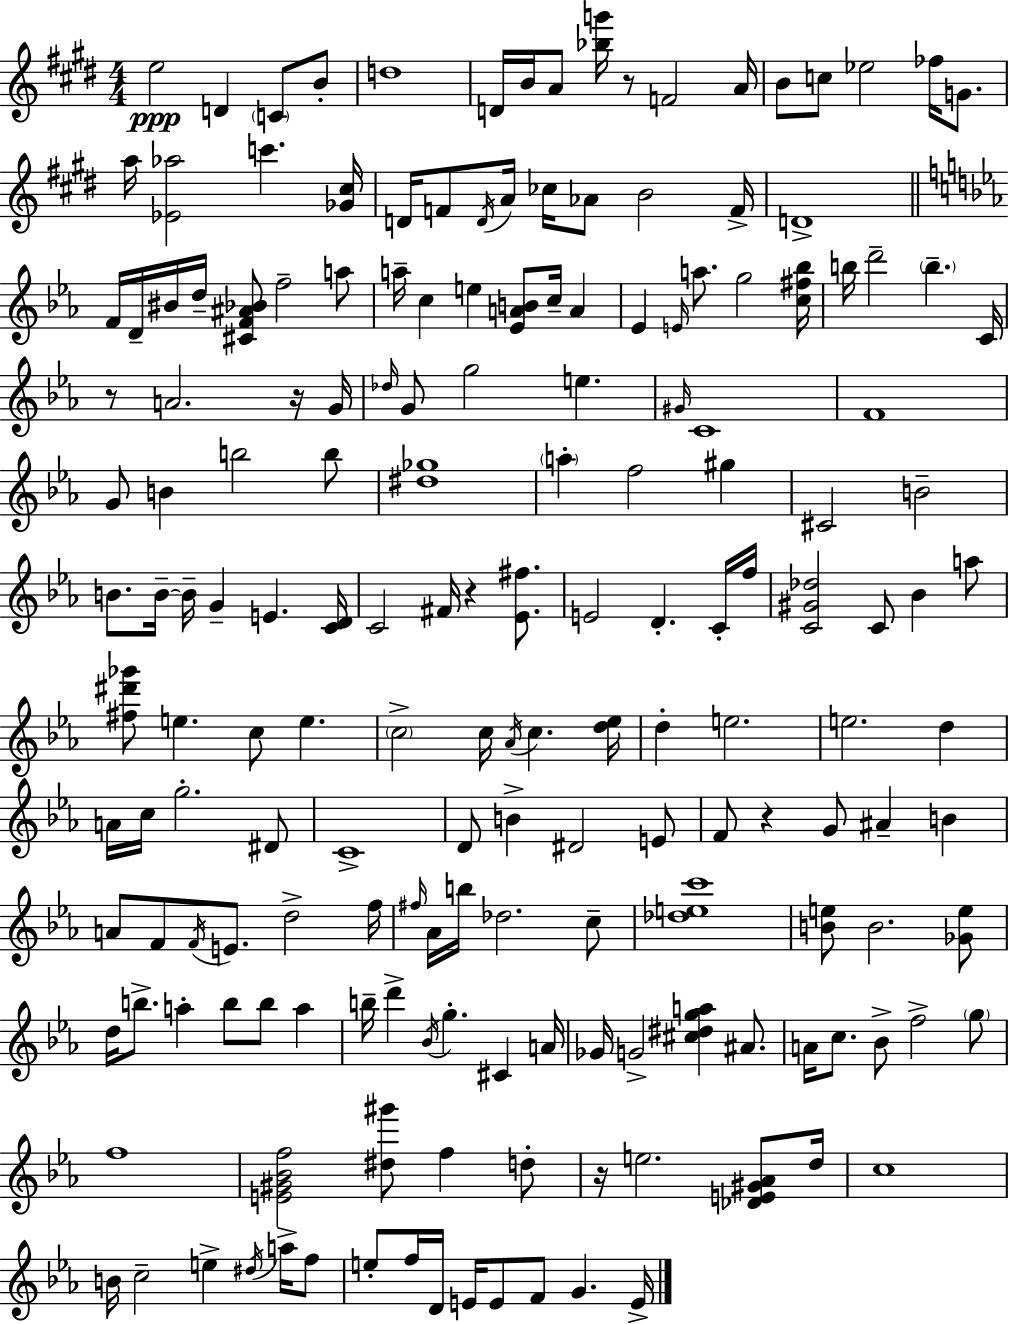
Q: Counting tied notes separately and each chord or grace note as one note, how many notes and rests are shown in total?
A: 178